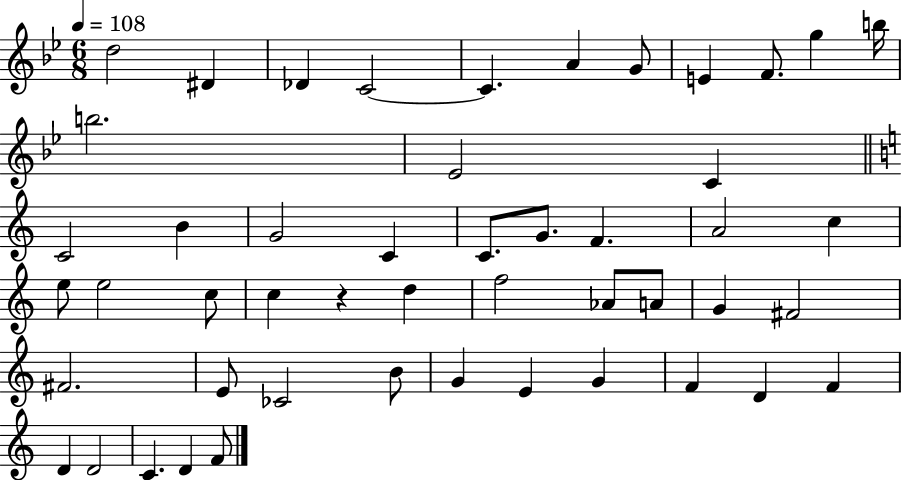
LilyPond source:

{
  \clef treble
  \numericTimeSignature
  \time 6/8
  \key bes \major
  \tempo 4 = 108
  d''2 dis'4 | des'4 c'2~ | c'4. a'4 g'8 | e'4 f'8. g''4 b''16 | \break b''2. | ees'2 c'4 | \bar "||" \break \key a \minor c'2 b'4 | g'2 c'4 | c'8. g'8. f'4. | a'2 c''4 | \break e''8 e''2 c''8 | c''4 r4 d''4 | f''2 aes'8 a'8 | g'4 fis'2 | \break fis'2. | e'8 ces'2 b'8 | g'4 e'4 g'4 | f'4 d'4 f'4 | \break d'4 d'2 | c'4. d'4 f'8 | \bar "|."
}